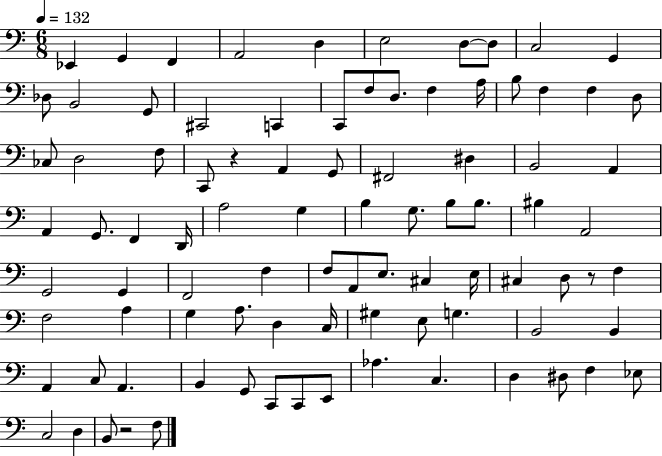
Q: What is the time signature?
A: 6/8